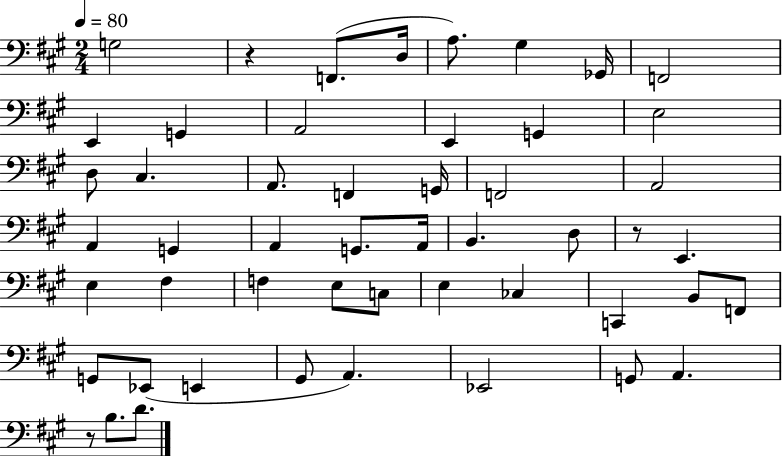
{
  \clef bass
  \numericTimeSignature
  \time 2/4
  \key a \major
  \tempo 4 = 80
  g2 | r4 f,8.( d16 | a8.) gis4 ges,16 | f,2 | \break e,4 g,4 | a,2 | e,4 g,4 | e2 | \break d8 cis4. | a,8. f,4 g,16 | f,2 | a,2 | \break a,4 g,4 | a,4 g,8. a,16 | b,4. d8 | r8 e,4. | \break e4 fis4 | f4 e8 c8 | e4 ces4 | c,4 b,8 f,8 | \break g,8 ees,8( e,4 | gis,8 a,4.) | ees,2 | g,8 a,4. | \break r8 b8. d'8. | \bar "|."
}